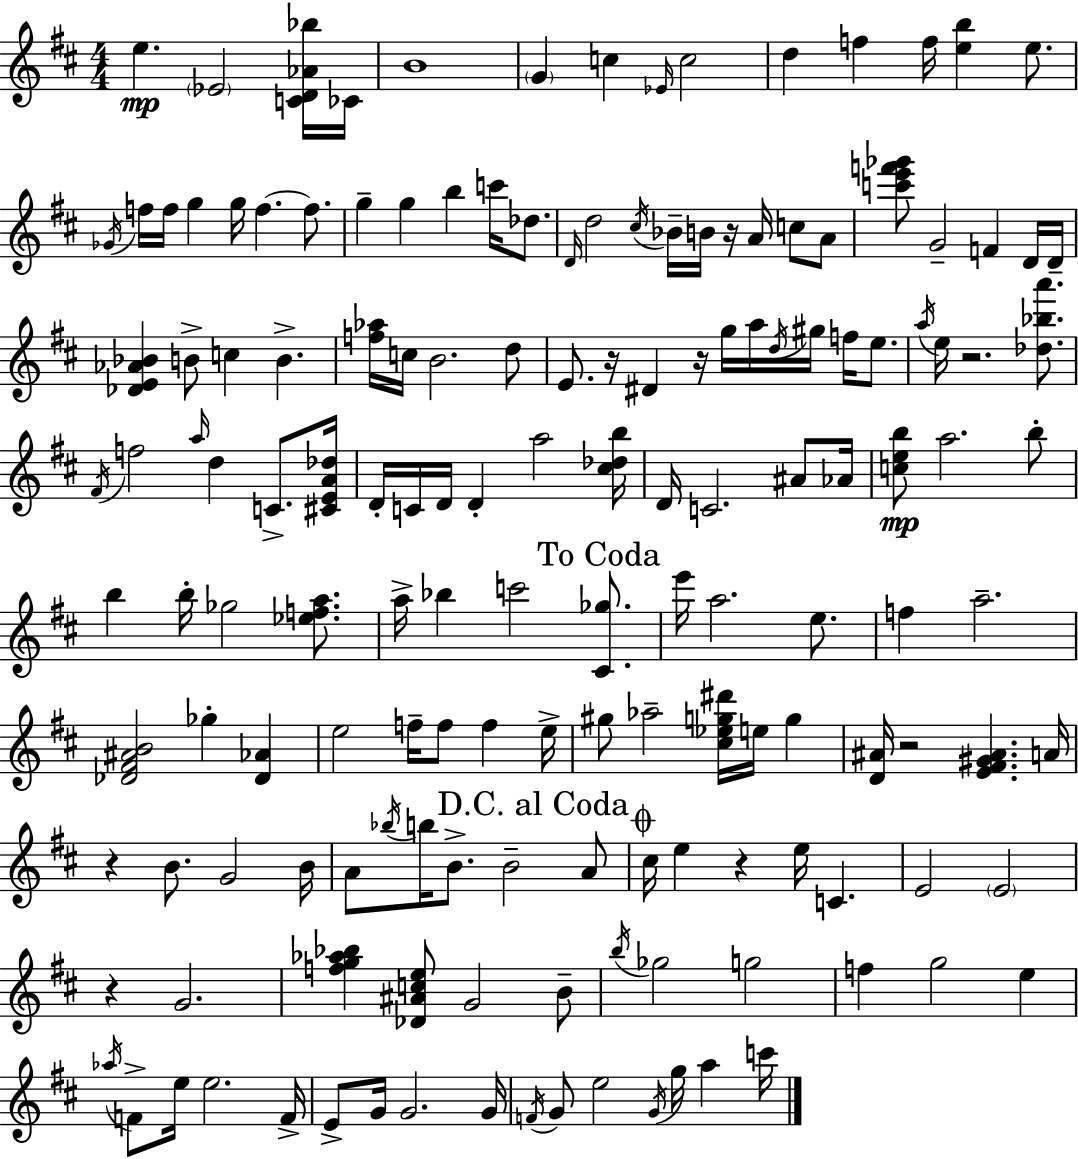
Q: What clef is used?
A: treble